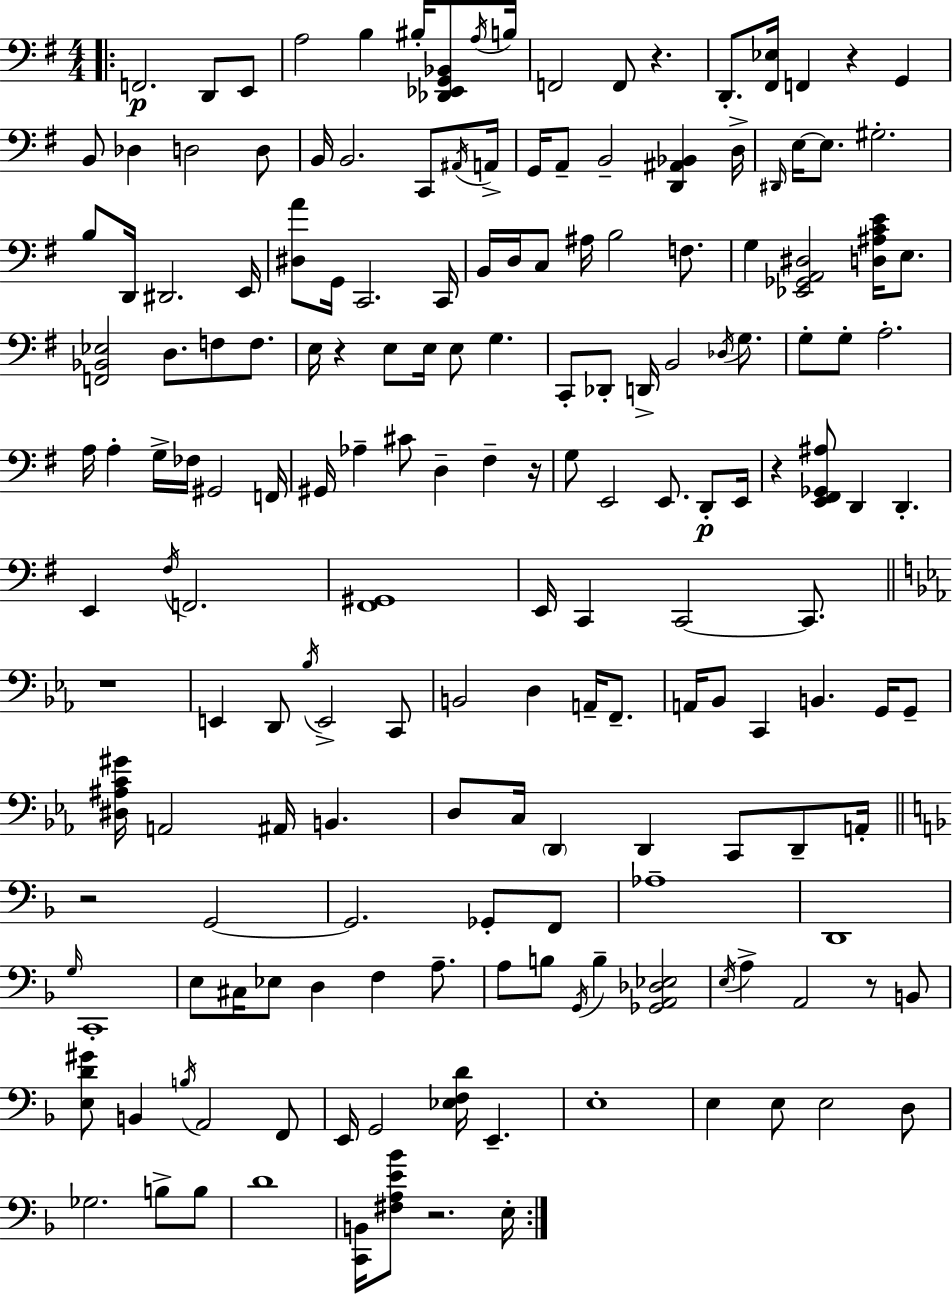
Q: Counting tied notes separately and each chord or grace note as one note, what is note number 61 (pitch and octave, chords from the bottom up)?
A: C2